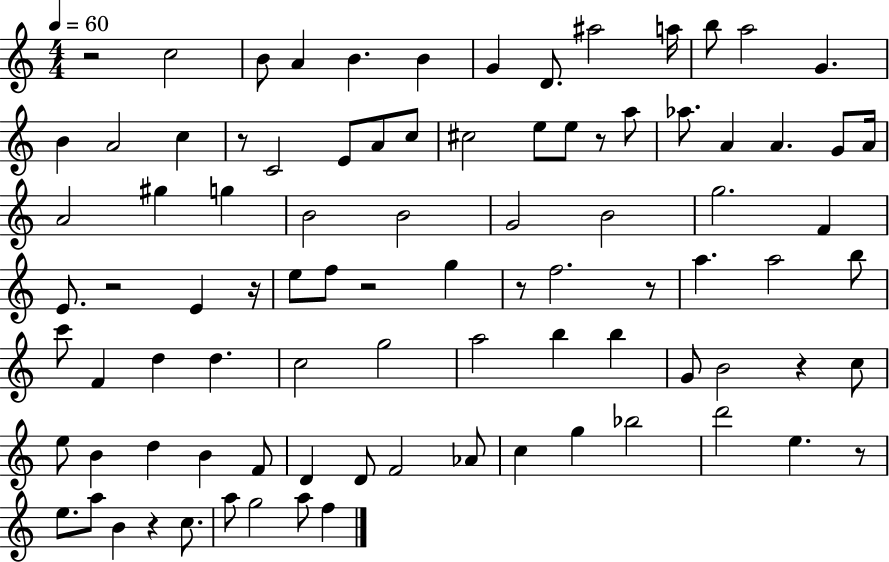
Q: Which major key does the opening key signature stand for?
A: C major